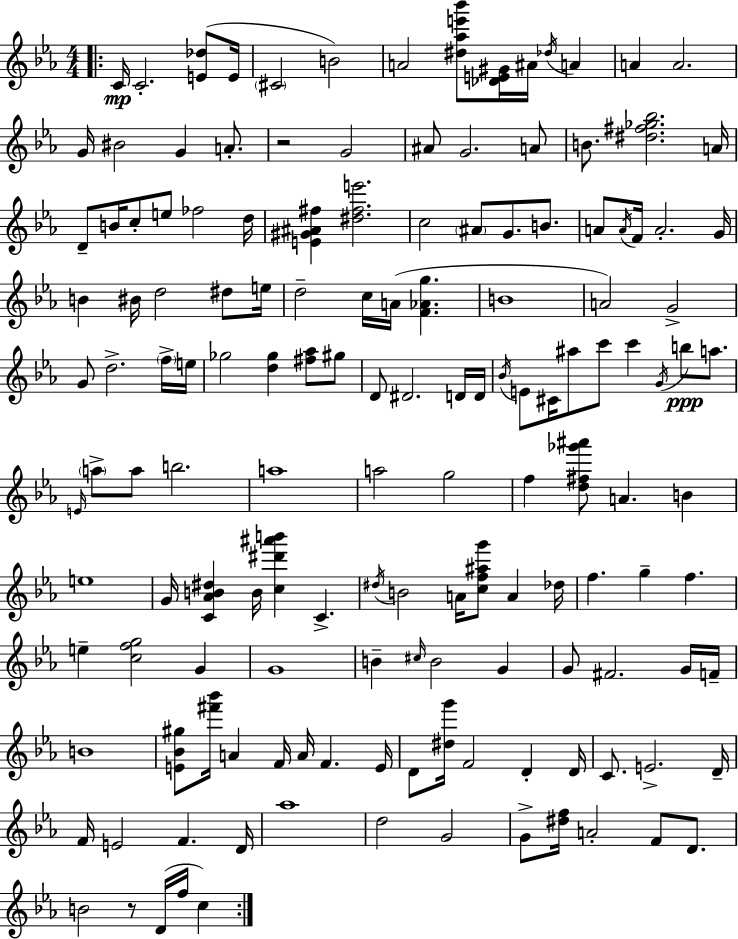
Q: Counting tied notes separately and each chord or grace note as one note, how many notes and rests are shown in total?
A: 147